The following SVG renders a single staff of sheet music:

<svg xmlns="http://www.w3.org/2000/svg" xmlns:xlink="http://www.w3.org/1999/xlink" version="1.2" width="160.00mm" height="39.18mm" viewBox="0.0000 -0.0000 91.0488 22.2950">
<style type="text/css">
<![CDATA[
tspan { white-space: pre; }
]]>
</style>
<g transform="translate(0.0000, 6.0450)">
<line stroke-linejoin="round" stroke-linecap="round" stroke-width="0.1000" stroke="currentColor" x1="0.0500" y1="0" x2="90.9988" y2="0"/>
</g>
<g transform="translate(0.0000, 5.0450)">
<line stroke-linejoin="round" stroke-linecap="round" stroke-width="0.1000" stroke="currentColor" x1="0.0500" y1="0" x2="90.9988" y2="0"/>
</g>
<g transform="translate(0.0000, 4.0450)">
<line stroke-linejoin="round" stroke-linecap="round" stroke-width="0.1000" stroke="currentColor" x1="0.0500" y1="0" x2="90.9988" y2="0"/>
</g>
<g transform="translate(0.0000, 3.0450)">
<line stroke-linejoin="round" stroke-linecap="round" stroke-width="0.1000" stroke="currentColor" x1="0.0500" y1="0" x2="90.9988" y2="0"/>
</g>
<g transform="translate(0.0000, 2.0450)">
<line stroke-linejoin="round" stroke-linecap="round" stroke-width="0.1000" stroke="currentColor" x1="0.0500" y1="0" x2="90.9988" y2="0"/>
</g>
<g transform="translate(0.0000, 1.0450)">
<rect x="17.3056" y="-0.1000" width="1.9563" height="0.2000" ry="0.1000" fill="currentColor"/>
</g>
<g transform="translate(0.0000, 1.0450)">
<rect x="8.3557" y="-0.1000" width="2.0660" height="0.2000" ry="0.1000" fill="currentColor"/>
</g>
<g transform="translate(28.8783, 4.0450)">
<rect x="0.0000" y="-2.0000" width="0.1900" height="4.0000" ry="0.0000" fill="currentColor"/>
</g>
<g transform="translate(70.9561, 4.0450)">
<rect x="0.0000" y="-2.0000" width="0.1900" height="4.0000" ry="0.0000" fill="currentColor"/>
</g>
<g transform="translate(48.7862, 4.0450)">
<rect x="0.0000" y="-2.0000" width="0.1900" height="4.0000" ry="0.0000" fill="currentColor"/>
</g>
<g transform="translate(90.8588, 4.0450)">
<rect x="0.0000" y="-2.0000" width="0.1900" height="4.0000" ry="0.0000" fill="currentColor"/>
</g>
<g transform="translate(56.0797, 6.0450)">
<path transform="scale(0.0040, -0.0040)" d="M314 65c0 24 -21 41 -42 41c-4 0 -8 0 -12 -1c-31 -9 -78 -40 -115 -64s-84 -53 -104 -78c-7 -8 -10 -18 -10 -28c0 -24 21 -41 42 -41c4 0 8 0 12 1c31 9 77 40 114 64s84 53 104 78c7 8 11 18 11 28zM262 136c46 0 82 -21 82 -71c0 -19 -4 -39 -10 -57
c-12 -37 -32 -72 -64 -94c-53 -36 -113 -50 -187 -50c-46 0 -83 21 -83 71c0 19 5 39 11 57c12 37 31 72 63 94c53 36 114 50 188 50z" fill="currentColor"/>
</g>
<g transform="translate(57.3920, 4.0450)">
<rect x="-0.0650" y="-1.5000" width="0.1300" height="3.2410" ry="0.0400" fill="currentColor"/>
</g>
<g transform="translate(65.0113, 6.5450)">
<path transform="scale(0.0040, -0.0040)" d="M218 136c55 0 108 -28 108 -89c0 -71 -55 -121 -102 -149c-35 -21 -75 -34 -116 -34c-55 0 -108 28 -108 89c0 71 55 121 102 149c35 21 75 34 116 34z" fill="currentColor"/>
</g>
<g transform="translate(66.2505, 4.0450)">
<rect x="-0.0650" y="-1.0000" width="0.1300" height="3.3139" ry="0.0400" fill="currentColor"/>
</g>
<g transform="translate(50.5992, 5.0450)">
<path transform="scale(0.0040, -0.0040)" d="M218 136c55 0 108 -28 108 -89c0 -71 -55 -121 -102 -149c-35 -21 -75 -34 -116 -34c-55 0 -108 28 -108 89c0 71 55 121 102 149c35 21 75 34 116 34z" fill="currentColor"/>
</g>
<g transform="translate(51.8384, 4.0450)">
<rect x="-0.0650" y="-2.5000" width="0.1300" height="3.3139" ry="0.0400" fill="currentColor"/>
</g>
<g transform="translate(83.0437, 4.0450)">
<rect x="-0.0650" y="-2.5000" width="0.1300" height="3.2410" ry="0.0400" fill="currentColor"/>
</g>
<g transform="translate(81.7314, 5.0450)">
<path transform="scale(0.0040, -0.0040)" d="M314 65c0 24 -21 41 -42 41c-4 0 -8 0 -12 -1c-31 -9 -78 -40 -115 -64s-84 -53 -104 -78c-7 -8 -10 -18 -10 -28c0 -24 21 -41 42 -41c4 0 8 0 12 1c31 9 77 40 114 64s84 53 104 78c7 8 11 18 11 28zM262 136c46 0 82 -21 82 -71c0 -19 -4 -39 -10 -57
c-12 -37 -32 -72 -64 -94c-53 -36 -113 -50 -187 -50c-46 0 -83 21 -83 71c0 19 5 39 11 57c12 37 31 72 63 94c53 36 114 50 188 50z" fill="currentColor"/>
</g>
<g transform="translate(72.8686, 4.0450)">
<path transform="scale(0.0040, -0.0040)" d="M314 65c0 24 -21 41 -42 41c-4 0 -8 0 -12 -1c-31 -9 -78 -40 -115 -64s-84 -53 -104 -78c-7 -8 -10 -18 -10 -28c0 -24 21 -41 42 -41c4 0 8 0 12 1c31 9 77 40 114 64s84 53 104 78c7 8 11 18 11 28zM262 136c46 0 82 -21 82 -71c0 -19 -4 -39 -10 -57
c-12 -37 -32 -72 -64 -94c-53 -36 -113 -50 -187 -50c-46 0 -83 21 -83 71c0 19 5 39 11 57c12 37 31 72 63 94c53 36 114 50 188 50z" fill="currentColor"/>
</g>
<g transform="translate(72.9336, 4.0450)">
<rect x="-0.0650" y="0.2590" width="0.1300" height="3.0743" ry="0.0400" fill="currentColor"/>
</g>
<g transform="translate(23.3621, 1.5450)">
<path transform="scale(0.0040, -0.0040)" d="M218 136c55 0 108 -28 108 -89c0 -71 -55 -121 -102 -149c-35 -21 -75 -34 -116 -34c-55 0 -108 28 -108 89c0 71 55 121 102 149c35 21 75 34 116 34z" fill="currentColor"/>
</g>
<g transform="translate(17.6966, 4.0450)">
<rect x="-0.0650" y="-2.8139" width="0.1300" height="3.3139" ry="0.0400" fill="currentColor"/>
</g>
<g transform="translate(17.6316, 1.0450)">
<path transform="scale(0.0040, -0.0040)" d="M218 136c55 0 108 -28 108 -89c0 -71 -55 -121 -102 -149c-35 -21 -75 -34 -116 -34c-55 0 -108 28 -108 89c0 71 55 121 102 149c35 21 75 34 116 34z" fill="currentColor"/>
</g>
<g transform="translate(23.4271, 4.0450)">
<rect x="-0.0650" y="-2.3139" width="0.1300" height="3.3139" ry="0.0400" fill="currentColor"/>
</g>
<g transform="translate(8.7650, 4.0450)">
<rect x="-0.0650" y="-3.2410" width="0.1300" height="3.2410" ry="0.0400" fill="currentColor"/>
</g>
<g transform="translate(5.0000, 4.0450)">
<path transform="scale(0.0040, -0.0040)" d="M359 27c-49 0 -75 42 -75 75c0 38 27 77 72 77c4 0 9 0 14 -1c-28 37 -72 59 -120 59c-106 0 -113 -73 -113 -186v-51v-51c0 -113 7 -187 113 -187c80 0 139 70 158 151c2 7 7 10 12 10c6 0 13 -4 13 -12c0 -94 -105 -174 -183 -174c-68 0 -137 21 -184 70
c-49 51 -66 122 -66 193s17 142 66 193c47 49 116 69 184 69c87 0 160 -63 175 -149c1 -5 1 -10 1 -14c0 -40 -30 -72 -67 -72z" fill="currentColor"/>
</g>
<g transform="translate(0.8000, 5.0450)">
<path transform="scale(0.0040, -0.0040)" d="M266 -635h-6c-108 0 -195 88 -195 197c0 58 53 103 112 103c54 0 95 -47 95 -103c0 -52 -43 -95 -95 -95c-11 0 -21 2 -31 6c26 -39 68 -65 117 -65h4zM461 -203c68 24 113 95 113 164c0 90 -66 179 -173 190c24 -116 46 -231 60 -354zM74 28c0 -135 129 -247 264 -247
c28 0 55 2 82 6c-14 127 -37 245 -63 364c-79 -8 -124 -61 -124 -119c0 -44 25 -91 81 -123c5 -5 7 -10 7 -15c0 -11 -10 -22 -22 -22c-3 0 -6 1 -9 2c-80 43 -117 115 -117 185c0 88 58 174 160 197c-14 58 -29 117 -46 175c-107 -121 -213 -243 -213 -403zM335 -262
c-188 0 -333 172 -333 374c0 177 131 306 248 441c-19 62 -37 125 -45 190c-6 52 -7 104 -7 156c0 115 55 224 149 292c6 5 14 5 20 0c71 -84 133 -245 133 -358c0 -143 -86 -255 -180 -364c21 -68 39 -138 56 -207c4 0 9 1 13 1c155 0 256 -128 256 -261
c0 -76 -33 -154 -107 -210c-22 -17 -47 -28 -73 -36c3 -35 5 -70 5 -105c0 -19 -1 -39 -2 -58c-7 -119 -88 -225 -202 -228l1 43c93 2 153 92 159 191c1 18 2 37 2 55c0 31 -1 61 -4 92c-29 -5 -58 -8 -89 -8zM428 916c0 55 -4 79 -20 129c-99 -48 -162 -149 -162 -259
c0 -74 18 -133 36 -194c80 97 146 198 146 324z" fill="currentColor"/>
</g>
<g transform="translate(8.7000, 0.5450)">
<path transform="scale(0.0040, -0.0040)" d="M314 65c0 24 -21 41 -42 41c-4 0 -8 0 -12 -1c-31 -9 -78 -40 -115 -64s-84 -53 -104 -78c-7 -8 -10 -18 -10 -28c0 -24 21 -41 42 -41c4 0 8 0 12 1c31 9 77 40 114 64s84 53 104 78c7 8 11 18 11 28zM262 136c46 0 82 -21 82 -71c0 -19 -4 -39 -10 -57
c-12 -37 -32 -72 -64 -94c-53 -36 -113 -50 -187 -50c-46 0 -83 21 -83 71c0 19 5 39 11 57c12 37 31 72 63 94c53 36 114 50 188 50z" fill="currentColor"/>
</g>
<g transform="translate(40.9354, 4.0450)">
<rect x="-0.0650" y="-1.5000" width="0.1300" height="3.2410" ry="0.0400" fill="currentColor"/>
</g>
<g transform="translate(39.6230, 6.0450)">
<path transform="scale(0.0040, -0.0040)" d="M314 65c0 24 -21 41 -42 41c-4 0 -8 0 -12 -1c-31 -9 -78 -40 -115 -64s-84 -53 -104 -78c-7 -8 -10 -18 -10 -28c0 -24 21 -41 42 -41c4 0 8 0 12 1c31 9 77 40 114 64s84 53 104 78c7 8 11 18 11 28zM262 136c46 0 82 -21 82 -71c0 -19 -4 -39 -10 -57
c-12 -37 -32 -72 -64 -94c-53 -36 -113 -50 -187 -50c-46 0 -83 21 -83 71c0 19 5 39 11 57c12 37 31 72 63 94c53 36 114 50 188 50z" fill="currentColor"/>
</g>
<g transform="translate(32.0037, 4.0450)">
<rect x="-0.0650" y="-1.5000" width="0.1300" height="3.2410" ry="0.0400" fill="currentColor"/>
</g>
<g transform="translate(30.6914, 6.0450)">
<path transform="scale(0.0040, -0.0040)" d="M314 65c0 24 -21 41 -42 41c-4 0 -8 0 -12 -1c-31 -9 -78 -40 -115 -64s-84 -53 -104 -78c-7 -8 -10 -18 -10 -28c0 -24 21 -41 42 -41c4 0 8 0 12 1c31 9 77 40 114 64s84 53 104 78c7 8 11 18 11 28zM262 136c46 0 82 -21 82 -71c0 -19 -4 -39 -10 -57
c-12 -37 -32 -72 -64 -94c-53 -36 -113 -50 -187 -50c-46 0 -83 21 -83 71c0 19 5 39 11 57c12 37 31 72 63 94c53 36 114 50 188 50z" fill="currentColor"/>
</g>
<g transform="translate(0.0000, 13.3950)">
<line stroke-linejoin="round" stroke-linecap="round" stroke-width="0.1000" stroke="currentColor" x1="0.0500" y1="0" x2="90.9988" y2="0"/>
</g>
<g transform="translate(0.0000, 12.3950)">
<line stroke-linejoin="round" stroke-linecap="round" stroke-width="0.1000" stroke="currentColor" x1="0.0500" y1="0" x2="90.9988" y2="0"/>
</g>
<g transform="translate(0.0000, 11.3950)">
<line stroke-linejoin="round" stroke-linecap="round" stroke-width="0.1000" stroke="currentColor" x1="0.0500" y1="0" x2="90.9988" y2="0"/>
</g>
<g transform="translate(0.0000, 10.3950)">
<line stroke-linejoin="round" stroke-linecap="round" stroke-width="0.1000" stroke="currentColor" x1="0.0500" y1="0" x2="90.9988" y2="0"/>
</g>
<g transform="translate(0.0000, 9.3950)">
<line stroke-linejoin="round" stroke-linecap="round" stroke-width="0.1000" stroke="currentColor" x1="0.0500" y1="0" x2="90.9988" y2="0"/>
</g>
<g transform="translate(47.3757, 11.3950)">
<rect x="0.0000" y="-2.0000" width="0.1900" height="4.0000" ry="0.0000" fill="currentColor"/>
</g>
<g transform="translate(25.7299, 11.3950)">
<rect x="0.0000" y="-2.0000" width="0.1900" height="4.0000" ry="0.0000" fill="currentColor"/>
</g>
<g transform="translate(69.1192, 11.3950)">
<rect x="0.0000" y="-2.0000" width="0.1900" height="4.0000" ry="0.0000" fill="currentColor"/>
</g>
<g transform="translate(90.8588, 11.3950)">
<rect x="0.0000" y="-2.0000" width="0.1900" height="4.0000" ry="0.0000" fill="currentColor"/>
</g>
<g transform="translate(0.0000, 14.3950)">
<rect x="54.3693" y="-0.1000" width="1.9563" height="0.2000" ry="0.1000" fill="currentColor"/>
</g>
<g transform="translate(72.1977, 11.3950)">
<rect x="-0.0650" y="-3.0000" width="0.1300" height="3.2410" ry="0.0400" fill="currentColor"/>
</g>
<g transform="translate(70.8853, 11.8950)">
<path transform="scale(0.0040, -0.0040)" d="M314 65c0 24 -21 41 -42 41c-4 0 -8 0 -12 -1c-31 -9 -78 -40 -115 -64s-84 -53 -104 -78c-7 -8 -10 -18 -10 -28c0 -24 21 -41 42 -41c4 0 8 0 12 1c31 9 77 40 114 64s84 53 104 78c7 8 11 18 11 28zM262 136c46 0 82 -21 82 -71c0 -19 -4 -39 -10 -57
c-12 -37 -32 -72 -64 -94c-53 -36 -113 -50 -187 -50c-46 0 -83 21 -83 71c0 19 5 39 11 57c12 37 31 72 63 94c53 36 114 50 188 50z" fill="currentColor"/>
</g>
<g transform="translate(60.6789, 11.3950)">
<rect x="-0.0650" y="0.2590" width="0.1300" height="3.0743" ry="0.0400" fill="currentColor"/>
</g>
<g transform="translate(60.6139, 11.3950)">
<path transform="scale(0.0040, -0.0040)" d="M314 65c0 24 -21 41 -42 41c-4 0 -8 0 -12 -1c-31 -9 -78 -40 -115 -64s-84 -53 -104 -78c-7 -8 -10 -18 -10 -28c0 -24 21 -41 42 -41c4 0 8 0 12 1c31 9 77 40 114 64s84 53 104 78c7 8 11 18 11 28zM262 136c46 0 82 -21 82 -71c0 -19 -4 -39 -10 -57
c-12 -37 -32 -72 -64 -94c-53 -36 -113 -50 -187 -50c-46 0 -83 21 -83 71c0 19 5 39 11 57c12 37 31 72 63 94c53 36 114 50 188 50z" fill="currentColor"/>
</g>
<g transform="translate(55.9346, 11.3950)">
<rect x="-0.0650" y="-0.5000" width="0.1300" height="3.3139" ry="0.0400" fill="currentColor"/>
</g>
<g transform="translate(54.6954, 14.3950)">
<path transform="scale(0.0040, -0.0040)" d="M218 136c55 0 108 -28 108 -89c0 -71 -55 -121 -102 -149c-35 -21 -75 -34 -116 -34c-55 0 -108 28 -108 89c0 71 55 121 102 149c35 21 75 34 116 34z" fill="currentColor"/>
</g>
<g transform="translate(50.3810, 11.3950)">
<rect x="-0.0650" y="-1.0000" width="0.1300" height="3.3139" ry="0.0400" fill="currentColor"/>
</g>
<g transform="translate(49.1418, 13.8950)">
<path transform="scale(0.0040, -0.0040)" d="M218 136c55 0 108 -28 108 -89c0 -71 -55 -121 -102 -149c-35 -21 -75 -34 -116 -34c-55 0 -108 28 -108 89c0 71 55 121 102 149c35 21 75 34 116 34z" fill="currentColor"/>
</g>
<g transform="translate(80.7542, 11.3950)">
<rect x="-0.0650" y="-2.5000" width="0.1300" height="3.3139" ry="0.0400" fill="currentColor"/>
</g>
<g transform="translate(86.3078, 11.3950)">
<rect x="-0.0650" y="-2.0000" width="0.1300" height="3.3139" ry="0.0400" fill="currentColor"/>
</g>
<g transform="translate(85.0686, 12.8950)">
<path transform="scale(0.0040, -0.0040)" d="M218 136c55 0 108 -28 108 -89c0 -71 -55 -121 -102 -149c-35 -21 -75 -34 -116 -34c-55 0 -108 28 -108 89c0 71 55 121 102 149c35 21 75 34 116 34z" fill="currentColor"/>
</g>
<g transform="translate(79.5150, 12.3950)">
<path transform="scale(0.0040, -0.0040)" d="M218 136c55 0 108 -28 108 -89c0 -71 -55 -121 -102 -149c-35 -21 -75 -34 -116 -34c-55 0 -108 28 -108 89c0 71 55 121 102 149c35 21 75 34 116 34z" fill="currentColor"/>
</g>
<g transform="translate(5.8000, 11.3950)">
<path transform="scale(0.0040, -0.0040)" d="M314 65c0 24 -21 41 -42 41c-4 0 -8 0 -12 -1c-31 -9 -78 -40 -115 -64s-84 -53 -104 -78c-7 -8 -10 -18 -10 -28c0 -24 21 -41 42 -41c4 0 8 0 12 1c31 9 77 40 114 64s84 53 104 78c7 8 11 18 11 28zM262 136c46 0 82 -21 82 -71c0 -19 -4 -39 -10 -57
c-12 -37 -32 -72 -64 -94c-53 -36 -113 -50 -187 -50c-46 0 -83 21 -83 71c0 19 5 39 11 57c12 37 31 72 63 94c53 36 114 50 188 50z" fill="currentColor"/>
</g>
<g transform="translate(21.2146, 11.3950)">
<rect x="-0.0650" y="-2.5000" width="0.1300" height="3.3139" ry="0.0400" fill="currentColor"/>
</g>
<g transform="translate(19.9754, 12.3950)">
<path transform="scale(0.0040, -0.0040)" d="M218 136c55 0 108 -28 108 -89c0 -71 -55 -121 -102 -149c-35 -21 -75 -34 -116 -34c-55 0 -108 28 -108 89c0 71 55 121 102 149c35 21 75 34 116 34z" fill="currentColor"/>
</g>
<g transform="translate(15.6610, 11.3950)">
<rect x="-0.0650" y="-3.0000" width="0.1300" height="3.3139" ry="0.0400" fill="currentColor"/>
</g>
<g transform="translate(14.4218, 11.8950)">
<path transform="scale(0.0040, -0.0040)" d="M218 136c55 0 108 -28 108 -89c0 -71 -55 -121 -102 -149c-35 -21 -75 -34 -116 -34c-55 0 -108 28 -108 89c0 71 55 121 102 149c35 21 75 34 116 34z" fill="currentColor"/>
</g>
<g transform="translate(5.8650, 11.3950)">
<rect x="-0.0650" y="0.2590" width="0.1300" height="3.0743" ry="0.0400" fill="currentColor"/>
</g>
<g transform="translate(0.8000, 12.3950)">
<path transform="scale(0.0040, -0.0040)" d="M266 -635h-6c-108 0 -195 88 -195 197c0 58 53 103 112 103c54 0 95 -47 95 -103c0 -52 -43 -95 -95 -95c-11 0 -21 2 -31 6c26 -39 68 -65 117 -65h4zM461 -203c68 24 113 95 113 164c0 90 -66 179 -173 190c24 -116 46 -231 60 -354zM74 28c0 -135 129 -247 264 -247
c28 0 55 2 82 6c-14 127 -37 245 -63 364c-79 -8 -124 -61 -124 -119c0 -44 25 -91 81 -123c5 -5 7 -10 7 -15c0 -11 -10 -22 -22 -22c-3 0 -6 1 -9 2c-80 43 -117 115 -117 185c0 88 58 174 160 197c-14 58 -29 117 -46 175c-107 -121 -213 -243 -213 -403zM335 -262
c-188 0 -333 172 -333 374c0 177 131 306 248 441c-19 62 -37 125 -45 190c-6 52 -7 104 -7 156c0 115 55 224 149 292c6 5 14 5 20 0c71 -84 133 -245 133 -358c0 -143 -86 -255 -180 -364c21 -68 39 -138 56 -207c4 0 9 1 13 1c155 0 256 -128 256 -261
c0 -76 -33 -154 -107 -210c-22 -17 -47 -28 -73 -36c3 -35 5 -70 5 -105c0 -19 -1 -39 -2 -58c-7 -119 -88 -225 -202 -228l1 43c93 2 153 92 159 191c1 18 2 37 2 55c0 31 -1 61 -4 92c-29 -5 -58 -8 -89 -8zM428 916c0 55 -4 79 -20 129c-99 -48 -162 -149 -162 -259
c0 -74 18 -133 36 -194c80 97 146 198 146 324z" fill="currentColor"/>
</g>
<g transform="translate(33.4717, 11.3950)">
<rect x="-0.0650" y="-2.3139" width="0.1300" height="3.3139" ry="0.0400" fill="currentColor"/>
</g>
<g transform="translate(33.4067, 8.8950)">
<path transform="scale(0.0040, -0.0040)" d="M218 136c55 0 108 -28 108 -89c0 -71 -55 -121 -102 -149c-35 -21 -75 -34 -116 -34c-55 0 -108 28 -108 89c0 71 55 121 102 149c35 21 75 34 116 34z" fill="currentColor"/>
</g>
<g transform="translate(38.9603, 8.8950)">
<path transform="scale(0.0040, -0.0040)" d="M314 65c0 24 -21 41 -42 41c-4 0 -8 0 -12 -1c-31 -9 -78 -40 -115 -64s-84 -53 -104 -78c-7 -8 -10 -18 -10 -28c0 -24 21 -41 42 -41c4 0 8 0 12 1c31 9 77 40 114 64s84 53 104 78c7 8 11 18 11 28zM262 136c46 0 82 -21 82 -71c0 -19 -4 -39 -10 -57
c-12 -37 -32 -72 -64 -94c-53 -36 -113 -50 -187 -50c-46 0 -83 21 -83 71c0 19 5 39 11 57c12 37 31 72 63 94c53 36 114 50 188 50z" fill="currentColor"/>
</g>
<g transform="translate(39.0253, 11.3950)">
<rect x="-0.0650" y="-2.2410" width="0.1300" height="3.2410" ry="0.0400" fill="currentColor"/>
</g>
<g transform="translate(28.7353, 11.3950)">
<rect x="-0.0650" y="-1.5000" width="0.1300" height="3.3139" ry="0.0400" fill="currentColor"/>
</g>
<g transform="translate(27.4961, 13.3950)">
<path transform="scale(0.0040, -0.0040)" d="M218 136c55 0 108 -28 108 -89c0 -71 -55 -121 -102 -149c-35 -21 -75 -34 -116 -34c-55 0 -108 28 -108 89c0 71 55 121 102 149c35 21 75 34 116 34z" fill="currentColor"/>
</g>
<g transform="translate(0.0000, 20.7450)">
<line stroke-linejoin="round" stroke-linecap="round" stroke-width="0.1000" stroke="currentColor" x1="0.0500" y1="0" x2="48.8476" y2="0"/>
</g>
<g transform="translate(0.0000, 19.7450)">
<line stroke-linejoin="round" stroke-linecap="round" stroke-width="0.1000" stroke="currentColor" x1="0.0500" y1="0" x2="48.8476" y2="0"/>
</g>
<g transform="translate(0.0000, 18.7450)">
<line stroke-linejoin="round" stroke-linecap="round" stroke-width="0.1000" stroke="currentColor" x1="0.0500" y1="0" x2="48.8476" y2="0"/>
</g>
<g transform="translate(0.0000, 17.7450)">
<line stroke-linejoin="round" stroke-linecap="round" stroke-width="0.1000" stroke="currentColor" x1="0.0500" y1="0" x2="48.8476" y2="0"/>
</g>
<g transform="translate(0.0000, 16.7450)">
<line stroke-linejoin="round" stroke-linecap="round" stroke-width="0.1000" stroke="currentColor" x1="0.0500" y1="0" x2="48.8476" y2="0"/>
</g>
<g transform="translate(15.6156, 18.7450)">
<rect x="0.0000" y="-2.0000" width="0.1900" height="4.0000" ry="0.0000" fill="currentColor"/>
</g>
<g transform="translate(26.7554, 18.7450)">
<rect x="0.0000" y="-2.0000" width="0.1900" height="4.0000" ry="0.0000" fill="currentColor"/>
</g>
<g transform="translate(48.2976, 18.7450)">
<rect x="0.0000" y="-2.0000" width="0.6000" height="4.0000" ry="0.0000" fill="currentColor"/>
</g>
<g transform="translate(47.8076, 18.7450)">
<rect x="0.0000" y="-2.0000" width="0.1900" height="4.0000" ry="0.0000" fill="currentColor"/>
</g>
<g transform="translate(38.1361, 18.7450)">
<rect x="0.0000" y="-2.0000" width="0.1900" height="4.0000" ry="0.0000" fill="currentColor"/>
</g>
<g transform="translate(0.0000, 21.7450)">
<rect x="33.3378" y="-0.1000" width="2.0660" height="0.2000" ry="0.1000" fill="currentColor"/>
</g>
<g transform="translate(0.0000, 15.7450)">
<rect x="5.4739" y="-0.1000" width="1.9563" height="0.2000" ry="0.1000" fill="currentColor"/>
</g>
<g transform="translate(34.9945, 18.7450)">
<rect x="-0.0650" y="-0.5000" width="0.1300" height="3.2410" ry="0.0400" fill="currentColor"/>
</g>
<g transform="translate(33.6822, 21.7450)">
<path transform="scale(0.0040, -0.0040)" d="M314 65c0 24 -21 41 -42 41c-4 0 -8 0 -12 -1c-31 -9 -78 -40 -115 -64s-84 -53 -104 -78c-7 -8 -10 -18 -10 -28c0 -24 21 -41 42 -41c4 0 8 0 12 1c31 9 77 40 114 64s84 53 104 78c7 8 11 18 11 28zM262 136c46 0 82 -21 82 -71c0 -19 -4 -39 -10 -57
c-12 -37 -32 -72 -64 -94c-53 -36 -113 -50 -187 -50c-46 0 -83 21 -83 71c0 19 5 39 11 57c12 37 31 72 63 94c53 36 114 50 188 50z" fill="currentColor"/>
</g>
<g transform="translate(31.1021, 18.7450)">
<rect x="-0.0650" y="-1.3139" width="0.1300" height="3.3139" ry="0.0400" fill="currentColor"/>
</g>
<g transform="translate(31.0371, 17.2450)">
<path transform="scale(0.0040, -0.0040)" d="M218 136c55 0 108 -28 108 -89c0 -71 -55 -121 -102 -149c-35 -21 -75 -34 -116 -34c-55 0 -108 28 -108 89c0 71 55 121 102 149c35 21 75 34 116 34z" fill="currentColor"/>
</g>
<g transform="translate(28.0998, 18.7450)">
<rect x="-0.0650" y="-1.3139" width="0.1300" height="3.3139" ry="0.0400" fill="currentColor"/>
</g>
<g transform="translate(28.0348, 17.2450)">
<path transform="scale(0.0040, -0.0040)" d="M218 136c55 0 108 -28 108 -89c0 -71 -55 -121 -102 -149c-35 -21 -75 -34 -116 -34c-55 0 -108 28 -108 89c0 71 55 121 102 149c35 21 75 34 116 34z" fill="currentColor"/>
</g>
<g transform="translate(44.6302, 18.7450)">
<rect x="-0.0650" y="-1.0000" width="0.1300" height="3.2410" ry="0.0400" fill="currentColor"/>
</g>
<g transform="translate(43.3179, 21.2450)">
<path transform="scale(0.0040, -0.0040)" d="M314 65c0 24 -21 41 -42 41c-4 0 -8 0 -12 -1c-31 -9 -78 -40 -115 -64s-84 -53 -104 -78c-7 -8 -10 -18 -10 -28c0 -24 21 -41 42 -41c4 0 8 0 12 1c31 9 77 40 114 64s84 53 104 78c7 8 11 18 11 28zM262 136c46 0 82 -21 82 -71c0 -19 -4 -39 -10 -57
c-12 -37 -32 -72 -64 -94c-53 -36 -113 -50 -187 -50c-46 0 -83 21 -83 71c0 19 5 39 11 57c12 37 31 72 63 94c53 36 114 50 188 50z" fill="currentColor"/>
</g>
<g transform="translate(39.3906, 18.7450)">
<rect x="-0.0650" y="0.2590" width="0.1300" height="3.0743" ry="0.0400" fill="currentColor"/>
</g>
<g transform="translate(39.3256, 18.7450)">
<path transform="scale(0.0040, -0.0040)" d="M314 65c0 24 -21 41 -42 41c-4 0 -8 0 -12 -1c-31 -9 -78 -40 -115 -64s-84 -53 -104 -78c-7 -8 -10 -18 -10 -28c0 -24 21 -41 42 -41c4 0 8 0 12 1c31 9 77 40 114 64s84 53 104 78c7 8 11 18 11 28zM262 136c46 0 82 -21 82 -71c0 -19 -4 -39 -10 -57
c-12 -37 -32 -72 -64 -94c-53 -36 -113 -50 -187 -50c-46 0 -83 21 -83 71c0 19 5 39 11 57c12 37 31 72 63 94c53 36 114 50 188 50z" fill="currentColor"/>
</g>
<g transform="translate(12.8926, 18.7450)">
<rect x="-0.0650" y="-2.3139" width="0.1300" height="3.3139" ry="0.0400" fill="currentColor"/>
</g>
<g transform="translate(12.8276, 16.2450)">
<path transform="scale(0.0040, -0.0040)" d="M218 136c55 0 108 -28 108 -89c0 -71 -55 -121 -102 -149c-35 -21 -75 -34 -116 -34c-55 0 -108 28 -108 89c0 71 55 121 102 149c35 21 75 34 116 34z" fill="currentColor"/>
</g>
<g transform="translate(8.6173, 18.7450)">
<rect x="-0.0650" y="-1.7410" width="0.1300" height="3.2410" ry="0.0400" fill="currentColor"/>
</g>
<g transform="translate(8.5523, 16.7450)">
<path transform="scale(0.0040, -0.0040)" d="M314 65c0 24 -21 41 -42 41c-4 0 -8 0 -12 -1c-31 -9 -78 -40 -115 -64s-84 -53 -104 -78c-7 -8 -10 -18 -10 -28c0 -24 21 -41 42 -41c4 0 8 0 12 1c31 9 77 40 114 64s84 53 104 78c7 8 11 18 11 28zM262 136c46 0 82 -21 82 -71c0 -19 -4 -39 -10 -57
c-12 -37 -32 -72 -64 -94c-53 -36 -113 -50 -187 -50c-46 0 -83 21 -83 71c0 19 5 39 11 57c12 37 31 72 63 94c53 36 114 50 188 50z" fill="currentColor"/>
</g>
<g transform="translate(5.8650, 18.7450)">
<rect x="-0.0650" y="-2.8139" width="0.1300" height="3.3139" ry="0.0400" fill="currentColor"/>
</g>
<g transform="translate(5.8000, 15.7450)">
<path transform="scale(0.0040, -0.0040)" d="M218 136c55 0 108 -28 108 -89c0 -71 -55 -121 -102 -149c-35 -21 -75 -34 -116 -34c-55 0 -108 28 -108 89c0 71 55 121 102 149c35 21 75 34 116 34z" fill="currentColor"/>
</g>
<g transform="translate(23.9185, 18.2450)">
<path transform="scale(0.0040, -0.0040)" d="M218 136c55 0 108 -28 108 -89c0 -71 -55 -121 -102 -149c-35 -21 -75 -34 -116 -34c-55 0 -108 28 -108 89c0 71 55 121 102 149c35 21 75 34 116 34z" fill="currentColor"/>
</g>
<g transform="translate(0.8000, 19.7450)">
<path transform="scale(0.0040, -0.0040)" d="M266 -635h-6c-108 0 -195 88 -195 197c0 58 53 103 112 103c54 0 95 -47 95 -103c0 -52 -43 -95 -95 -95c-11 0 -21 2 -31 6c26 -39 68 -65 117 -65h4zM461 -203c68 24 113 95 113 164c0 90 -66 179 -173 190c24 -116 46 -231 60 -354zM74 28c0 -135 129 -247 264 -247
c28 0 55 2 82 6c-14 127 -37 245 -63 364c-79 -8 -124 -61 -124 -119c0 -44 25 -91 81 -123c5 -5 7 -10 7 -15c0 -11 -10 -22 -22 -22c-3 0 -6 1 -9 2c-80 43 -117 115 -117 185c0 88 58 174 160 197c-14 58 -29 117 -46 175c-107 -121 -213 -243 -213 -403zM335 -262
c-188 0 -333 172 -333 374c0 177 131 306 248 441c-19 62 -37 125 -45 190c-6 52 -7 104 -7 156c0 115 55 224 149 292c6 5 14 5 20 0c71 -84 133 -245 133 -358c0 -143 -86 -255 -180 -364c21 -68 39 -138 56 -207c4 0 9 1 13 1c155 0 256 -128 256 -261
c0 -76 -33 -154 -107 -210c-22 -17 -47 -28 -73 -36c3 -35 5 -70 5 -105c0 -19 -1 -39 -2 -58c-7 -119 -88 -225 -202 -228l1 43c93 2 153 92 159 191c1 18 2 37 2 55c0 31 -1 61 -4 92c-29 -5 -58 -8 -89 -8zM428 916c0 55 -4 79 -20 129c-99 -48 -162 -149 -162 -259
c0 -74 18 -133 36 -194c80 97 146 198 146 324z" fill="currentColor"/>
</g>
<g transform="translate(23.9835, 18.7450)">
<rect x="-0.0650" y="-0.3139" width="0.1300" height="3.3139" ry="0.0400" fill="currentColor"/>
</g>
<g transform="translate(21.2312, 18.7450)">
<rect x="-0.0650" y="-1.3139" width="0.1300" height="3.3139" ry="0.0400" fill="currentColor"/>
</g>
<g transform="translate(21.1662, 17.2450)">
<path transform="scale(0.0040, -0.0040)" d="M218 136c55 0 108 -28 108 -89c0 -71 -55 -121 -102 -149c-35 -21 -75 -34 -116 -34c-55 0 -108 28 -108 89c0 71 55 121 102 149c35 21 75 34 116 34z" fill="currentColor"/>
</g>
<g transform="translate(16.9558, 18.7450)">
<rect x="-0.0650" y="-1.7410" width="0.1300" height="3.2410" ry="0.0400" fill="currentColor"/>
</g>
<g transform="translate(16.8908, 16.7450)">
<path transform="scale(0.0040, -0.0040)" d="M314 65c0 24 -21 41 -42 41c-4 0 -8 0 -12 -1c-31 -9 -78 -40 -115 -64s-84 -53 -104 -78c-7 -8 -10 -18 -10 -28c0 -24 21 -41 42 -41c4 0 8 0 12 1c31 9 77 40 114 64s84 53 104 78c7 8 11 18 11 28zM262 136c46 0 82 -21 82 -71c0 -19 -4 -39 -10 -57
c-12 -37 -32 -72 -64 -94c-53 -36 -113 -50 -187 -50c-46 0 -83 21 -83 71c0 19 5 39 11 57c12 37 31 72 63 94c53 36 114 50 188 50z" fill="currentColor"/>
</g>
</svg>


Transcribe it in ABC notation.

X:1
T:
M:C
L:1/8
K:C
b4 a2 g2 | E4 E4 | G2 E4 D2 | B4 G4 |
B4 A2 G2 | E2 g2 g4 | D2 C2 B4 | A4 G2 F2 |
a2 f4 g2 | f4 e2 c2 | e2 e2 C4 | B4 D4 |]